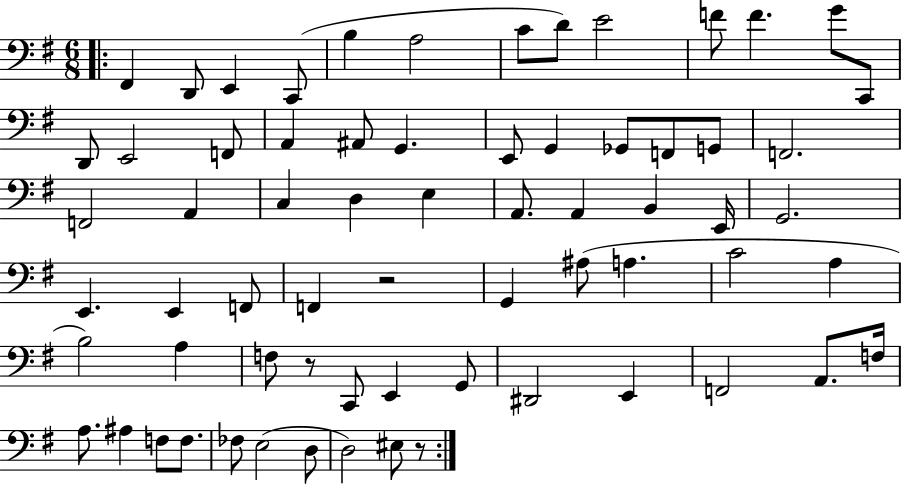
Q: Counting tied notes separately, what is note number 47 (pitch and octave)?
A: F3